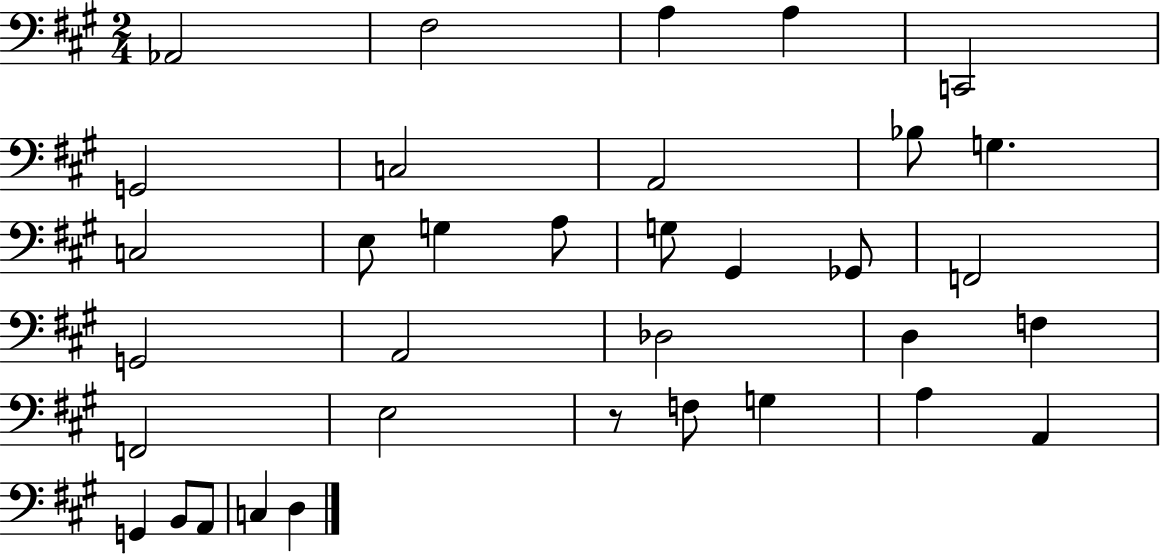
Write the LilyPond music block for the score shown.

{
  \clef bass
  \numericTimeSignature
  \time 2/4
  \key a \major
  aes,2 | fis2 | a4 a4 | c,2 | \break g,2 | c2 | a,2 | bes8 g4. | \break c2 | e8 g4 a8 | g8 gis,4 ges,8 | f,2 | \break g,2 | a,2 | des2 | d4 f4 | \break f,2 | e2 | r8 f8 g4 | a4 a,4 | \break g,4 b,8 a,8 | c4 d4 | \bar "|."
}